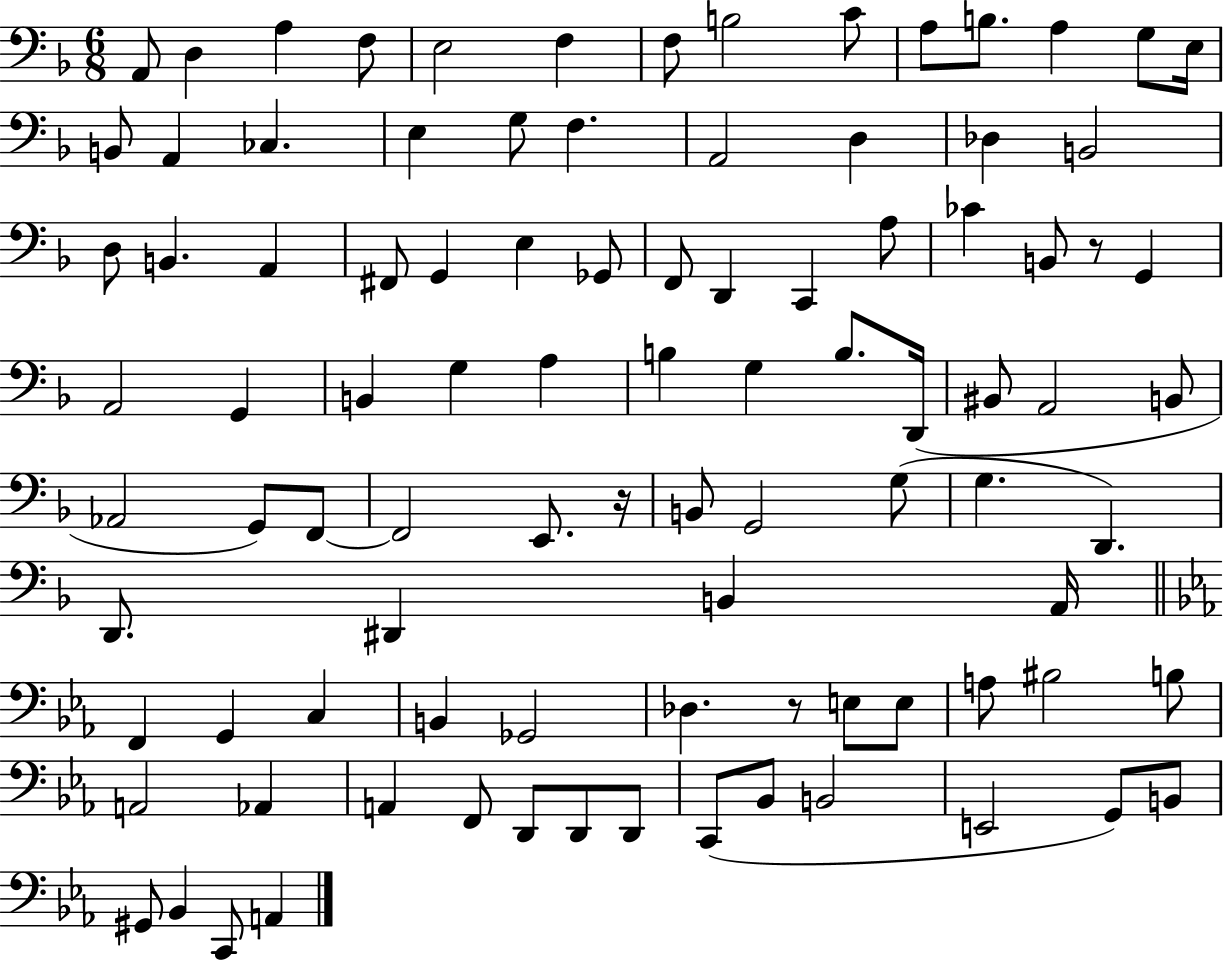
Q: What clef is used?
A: bass